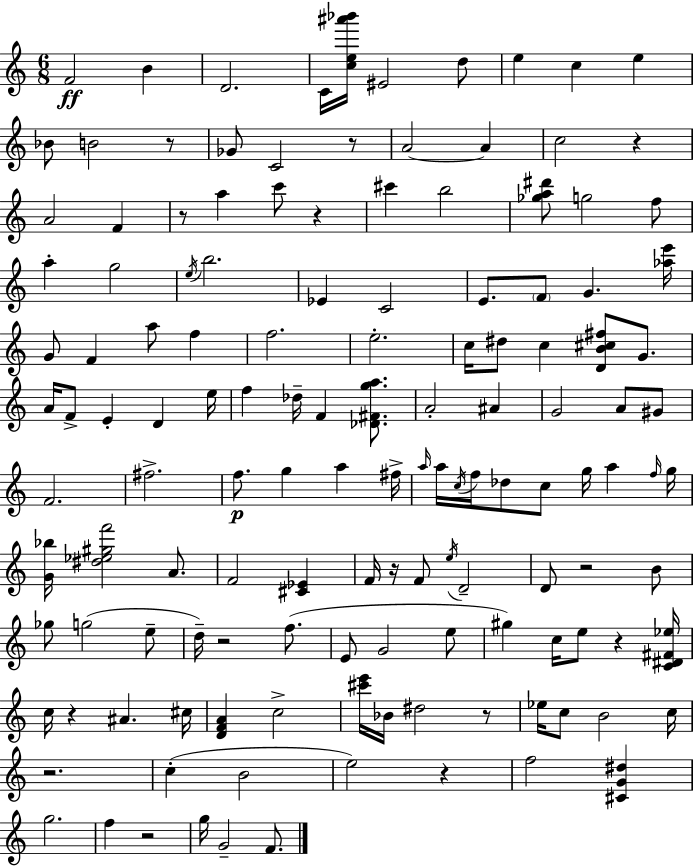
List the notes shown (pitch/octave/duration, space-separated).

F4/h B4/q D4/h. C4/s [C5,E5,A#6,Bb6]/s E#4/h D5/e E5/q C5/q E5/q Bb4/e B4/h R/e Gb4/e C4/h R/e A4/h A4/q C5/h R/q A4/h F4/q R/e A5/q C6/e R/q C#6/q B5/h [Gb5,A5,D#6]/e G5/h F5/e A5/q G5/h {E5/s} B5/h. Eb4/q C4/h E4/e. F4/e G4/q. [Ab5,E6]/s G4/e F4/q A5/e F5/q F5/h. E5/h. C5/s D#5/e C5/q [D4,B4,C#5,F#5]/e G4/e. A4/s F4/e E4/q D4/q E5/s F5/q Db5/s F4/q [Db4,F#4,G5,A5]/e. A4/h A#4/q G4/h A4/e G#4/e F4/h. F#5/h. F5/e. G5/q A5/q F#5/s {A5/s} A5/s {C5/s} F5/s Db5/e C5/e G5/s A5/q {F5/s} G5/s [G4,Bb5]/s [D#5,Eb5,G#5,F6]/h A4/e. F4/h [C#4,Eb4]/q F4/s R/s F4/e {E5/s} D4/h D4/e R/h B4/e Gb5/e G5/h E5/e D5/s R/h F5/e. E4/e G4/h E5/e G#5/q C5/s E5/e R/q [C4,D#4,F#4,Eb5]/s C5/s R/q A#4/q. C#5/s [D4,F4,A4]/q C5/h [C#6,E6]/s Bb4/s D#5/h R/e Eb5/s C5/e B4/h C5/s R/h. C5/q B4/h E5/h R/q F5/h [C#4,G4,D#5]/q G5/h. F5/q R/h G5/s G4/h F4/e.